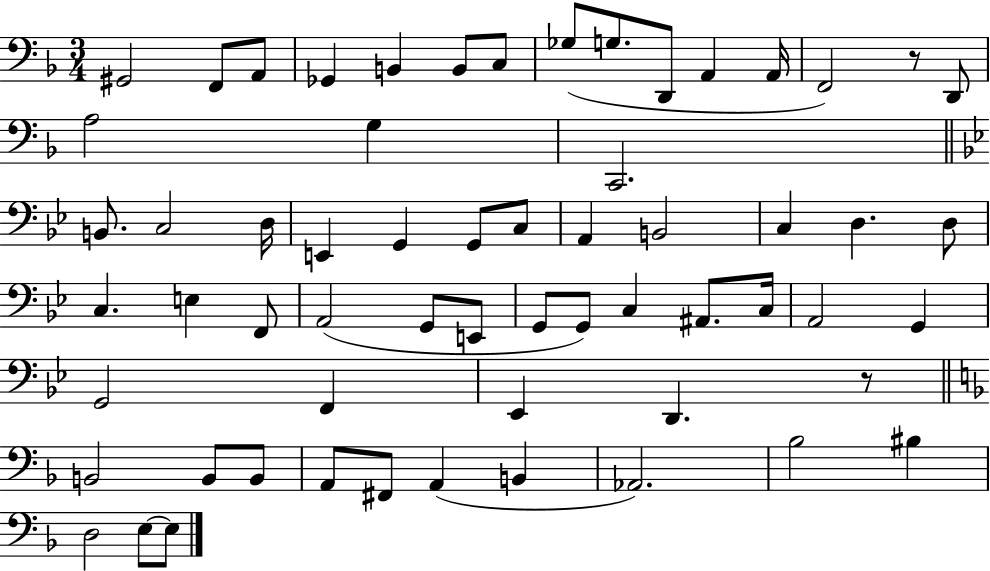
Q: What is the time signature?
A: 3/4